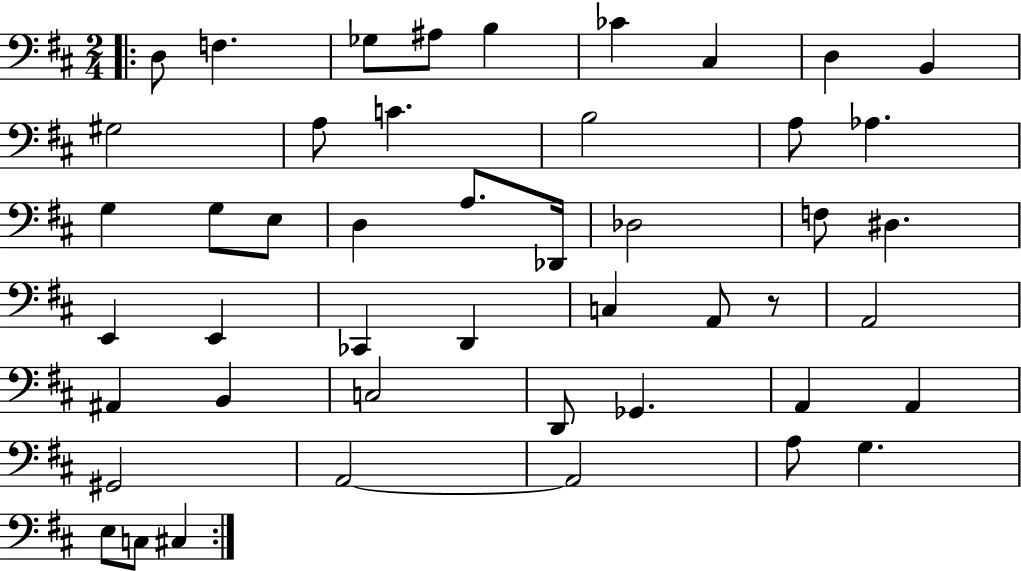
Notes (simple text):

D3/e F3/q. Gb3/e A#3/e B3/q Cb4/q C#3/q D3/q B2/q G#3/h A3/e C4/q. B3/h A3/e Ab3/q. G3/q G3/e E3/e D3/q A3/e. Db2/s Db3/h F3/e D#3/q. E2/q E2/q Cb2/q D2/q C3/q A2/e R/e A2/h A#2/q B2/q C3/h D2/e Gb2/q. A2/q A2/q G#2/h A2/h A2/h A3/e G3/q. E3/e C3/e C#3/q